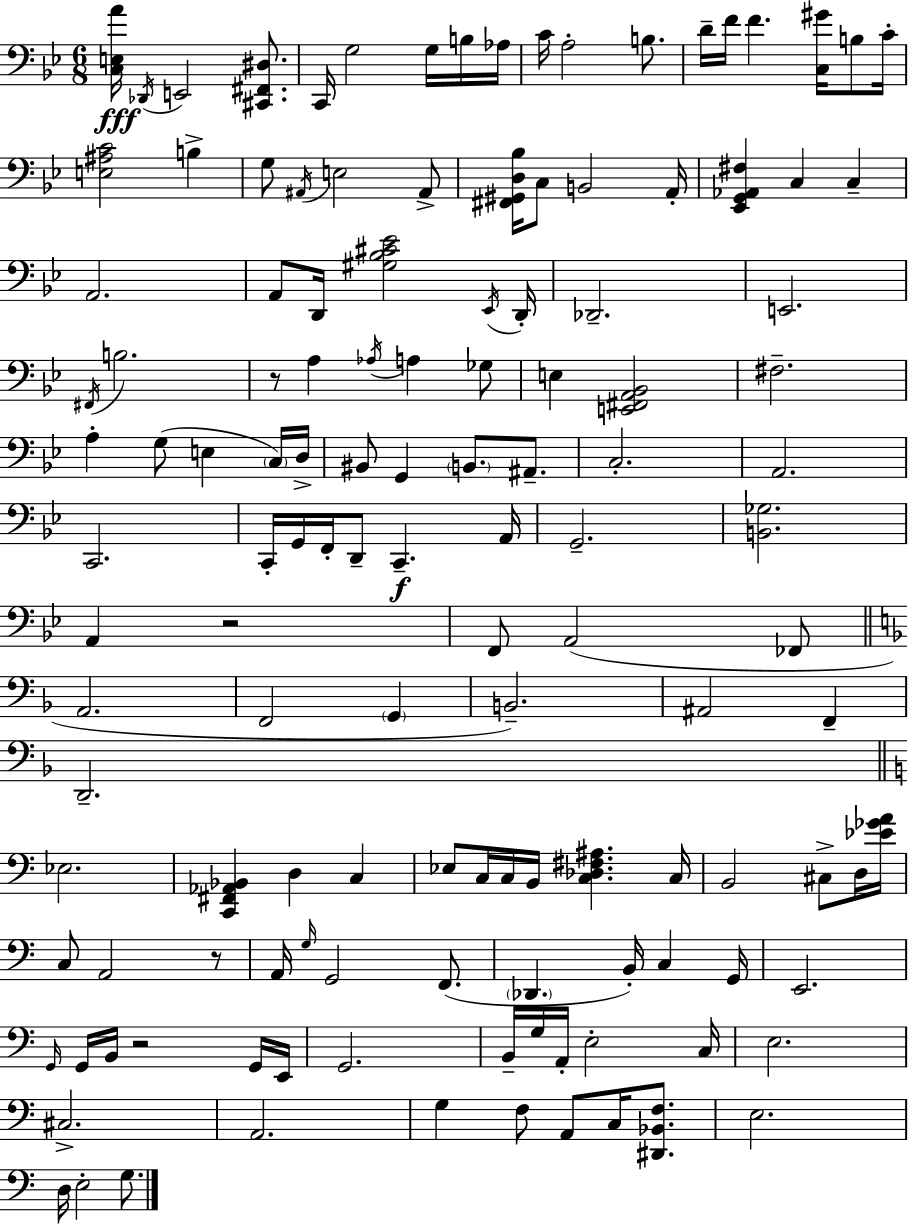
{
  \clef bass
  \numericTimeSignature
  \time 6/8
  \key g \minor
  <c e a'>16\fff \acciaccatura { des,16 } e,2 <cis, fis, dis>8. | c,16 g2 g16 b16 aes16 | c'16 a2-. b8. | d'16-- f'16 f'4. <c gis'>16 b8 c'16-. | \break <e ais c'>2 b4-> | g8 \acciaccatura { ais,16 } e2 ais,8-> | <fis, gis, d bes>16 c8 b,2 a,16-. | <ees, g, aes, fis>4 c4 c4-- | \break a,2. | a,8 d,16 <gis bes cis' ees'>2 \acciaccatura { ees,16 } d,16-. | des,2.-- | e,2. | \break \acciaccatura { fis,16 } b2. | r8 a4 \acciaccatura { aes16 } a4 ges8 | e4 <e, fis, a, bes,>2 | fis2.-- | \break a4-. g8( e4 \parenthesize c16) d16-> | bis,8 g,4 \parenthesize b,8. ais,8.-- | c2.-. | a,2. | \break c,2. | c,16-. g,16 f,16-. d,8-- c,4.--\f a,16 | g,2.-- | <b, ges>2. | \break a,4 r2 | f,8 a,2( fes,8 | \bar "||" \break \key d \minor a,2. | f,2 \parenthesize g,4 | b,2.--) | ais,2 f,4-- | \break d,2.-- | \bar "||" \break \key c \major ees2. | <c, fis, aes, bes,>4 d4 c4 | ees8 c16 c16 b,16 <c des fis ais>4. c16 | b,2 cis8-> d16 <ees' ges' a'>16 | \break c8 a,2 r8 | a,16 \grace { g16 } g,2 f,8.( | \parenthesize des,4. b,16-.) c4 g,16 | e,2. | \break \grace { g,16 } g,16 b,16 r2 g,16 e,16 | g,2. | b,16-- g16 a,16-. e2-. c16 | e2. | \break cis2.-> | a,2. | g4 f8 a,8 c16 <dis, bes, f>8. | e2. | \break d16 e2-. g8. | \bar "|."
}